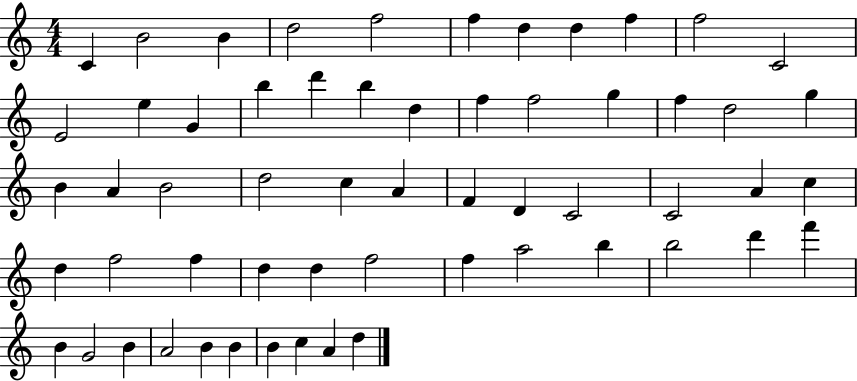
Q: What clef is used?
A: treble